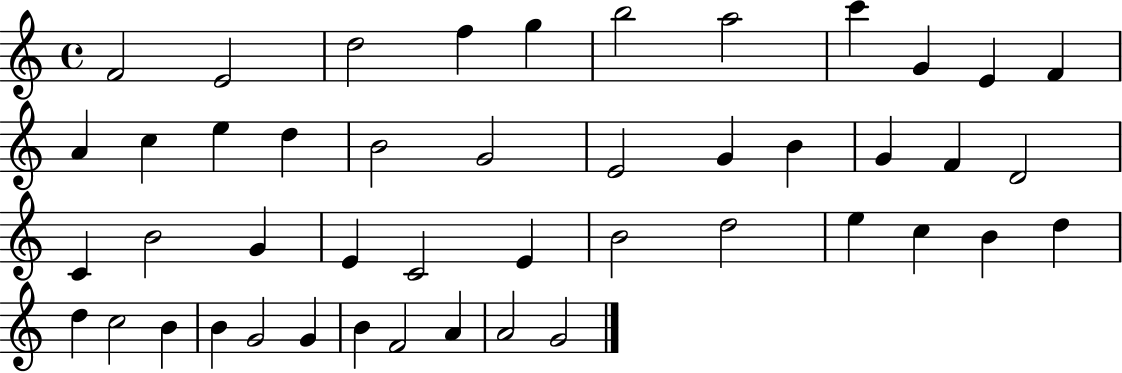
F4/h E4/h D5/h F5/q G5/q B5/h A5/h C6/q G4/q E4/q F4/q A4/q C5/q E5/q D5/q B4/h G4/h E4/h G4/q B4/q G4/q F4/q D4/h C4/q B4/h G4/q E4/q C4/h E4/q B4/h D5/h E5/q C5/q B4/q D5/q D5/q C5/h B4/q B4/q G4/h G4/q B4/q F4/h A4/q A4/h G4/h